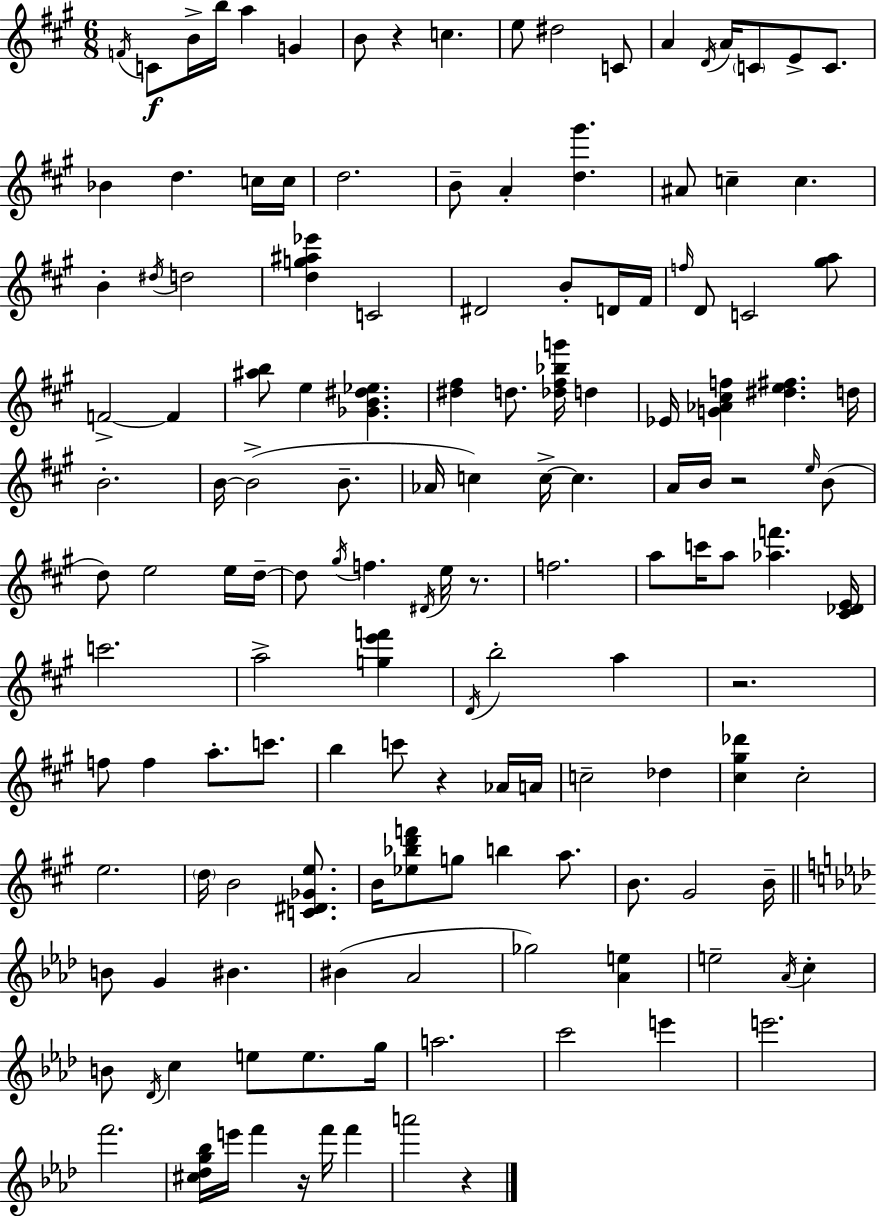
{
  \clef treble
  \numericTimeSignature
  \time 6/8
  \key a \major
  \acciaccatura { f'16 }\f c'8 b'16-> b''16 a''4 g'4 | b'8 r4 c''4. | e''8 dis''2 c'8 | a'4 \acciaccatura { d'16 } a'16 \parenthesize c'8 e'8-> c'8. | \break bes'4 d''4. c''16 c''16 | d''2. | b'8-- a'4-. <d'' gis'''>4. | ais'8 c''4-- c''4. | \break b'4-. \acciaccatura { dis''16 } d''2 | <d'' g'' ais'' ees'''>4 c'2 | dis'2 b'8-. d'16 fis'16 | \grace { f''16 } d'8 c'2 <gis'' a''>8 | \break f'2->~ f'4 | <ais'' b''>8 e''4 <ges' b' dis'' ees''>4. | <dis'' fis''>4 d''8. <des'' fis'' bes'' g'''>16 d''4 | ees'16 <g' aes' cis'' f''>4 <dis'' e'' fis''>4. d''16 | \break b'2.-. | b'16~ b'2->( b'8.-- | aes'16 c''4) c''16->~ c''4. | a'16 b'16 r2 \grace { e''16 }( b'8 | \break d''8) e''2 e''16 d''16--~ | d''8 \acciaccatura { gis''16 } f''4. \acciaccatura { dis'16 } e''16 r8. | f''2. | a''8 c'''16 a''8 <aes'' f'''>4. <cis' des' e'>16 | \break c'''2. | a''2-> <g'' e''' f'''>4 | \acciaccatura { d'16 } b''2-. a''4 | r2. | \break f''8 f''4 a''8.-. c'''8. | b''4 c'''8 r4 aes'16 a'16 | c''2-- des''4 | <cis'' gis'' des'''>4 cis''2-. | \break e''2. | \parenthesize d''16 b'2 <c' dis' ges' e''>8. | b'16 <ees'' bes'' d''' f'''>8 g''8 b''4 a''8. | b'8. gis'2 b'16-- | \break \bar "||" \break \key aes \major b'8 g'4 bis'4. | bis'4( aes'2 | ges''2) <aes' e''>4 | e''2-- \acciaccatura { aes'16 } c''4-. | \break b'8 \acciaccatura { des'16 } c''4 e''8 e''8. g''16 | a''2. | c'''2 e'''4 | e'''2. | \break f'''2. | <cis'' des'' g'' bes''>16 e'''16 f'''4 r16 f'''16 f'''4 | a'''2 r4 | \bar "|."
}